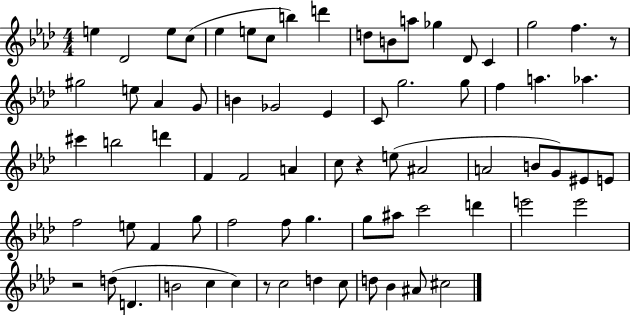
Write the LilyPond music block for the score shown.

{
  \clef treble
  \numericTimeSignature
  \time 4/4
  \key aes \major
  e''4 des'2 e''8 c''8( | ees''4 e''8 c''8 b''4) d'''4 | d''8 b'8 a''8 ges''4 des'8 c'4 | g''2 f''4. r8 | \break gis''2 e''8 aes'4 g'8 | b'4 ges'2 ees'4 | c'8 g''2. g''8 | f''4 a''4. aes''4. | \break cis'''4 b''2 d'''4 | f'4 f'2 a'4 | c''8 r4 e''8( ais'2 | a'2 b'8 g'8) eis'8 e'8 | \break f''2 e''8 f'4 g''8 | f''2 f''8 g''4. | g''8 ais''8 c'''2 d'''4 | e'''2 e'''2 | \break r2 d''8( d'4. | b'2 c''4 c''4) | r8 c''2 d''4 c''8 | d''8 bes'4 ais'8 cis''2 | \break \bar "|."
}